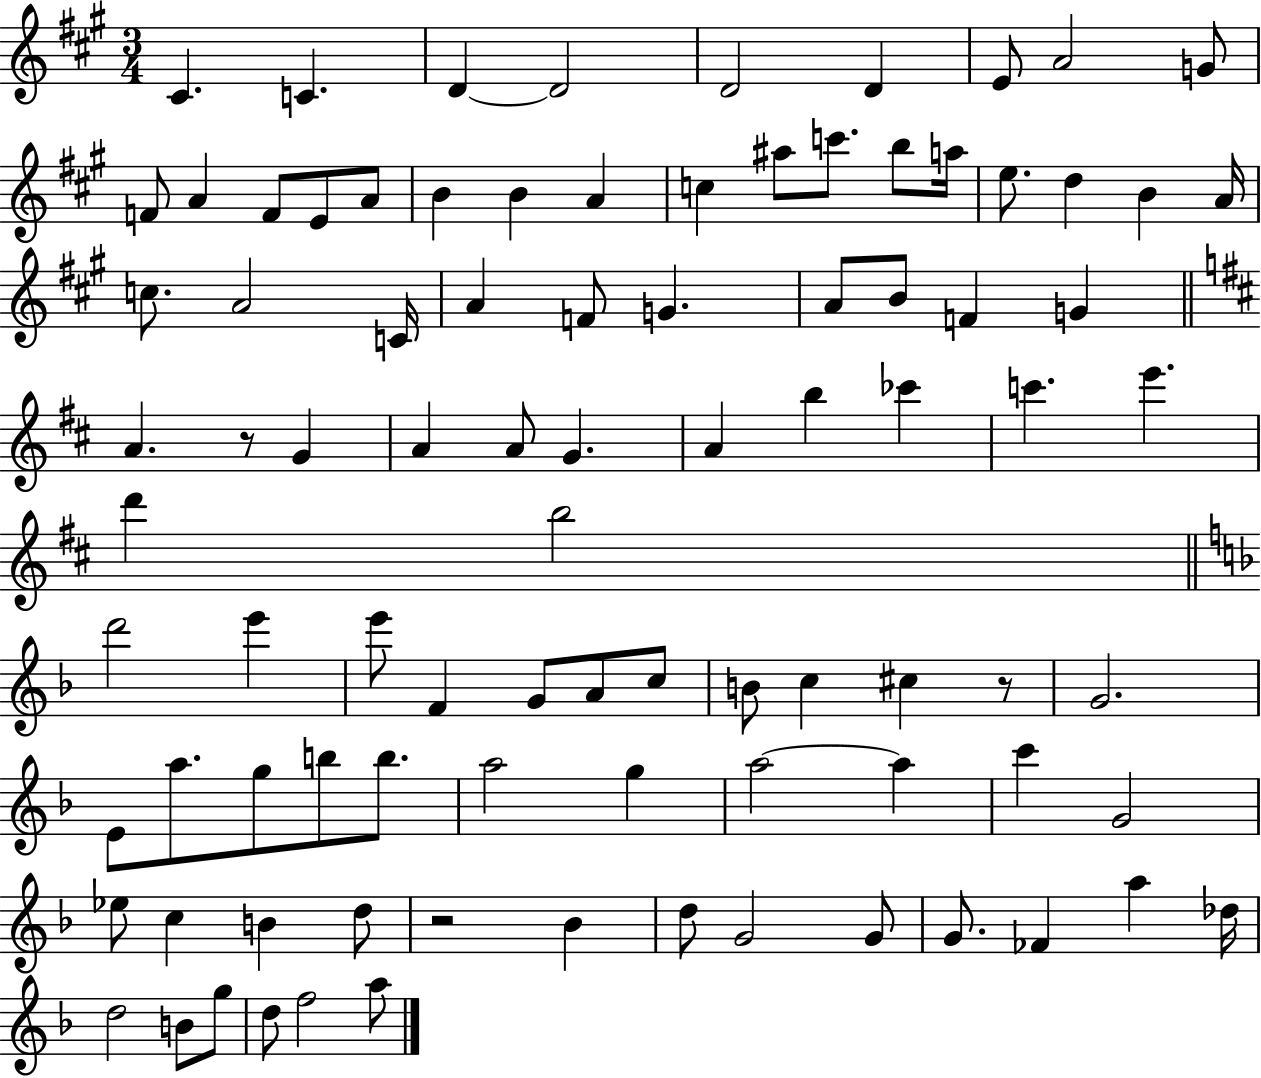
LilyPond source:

{
  \clef treble
  \numericTimeSignature
  \time 3/4
  \key a \major
  cis'4. c'4. | d'4~ d'2 | d'2 d'4 | e'8 a'2 g'8 | \break f'8 a'4 f'8 e'8 a'8 | b'4 b'4 a'4 | c''4 ais''8 c'''8. b''8 a''16 | e''8. d''4 b'4 a'16 | \break c''8. a'2 c'16 | a'4 f'8 g'4. | a'8 b'8 f'4 g'4 | \bar "||" \break \key d \major a'4. r8 g'4 | a'4 a'8 g'4. | a'4 b''4 ces'''4 | c'''4. e'''4. | \break d'''4 b''2 | \bar "||" \break \key f \major d'''2 e'''4 | e'''8 f'4 g'8 a'8 c''8 | b'8 c''4 cis''4 r8 | g'2. | \break e'8 a''8. g''8 b''8 b''8. | a''2 g''4 | a''2~ a''4 | c'''4 g'2 | \break ees''8 c''4 b'4 d''8 | r2 bes'4 | d''8 g'2 g'8 | g'8. fes'4 a''4 des''16 | \break d''2 b'8 g''8 | d''8 f''2 a''8 | \bar "|."
}